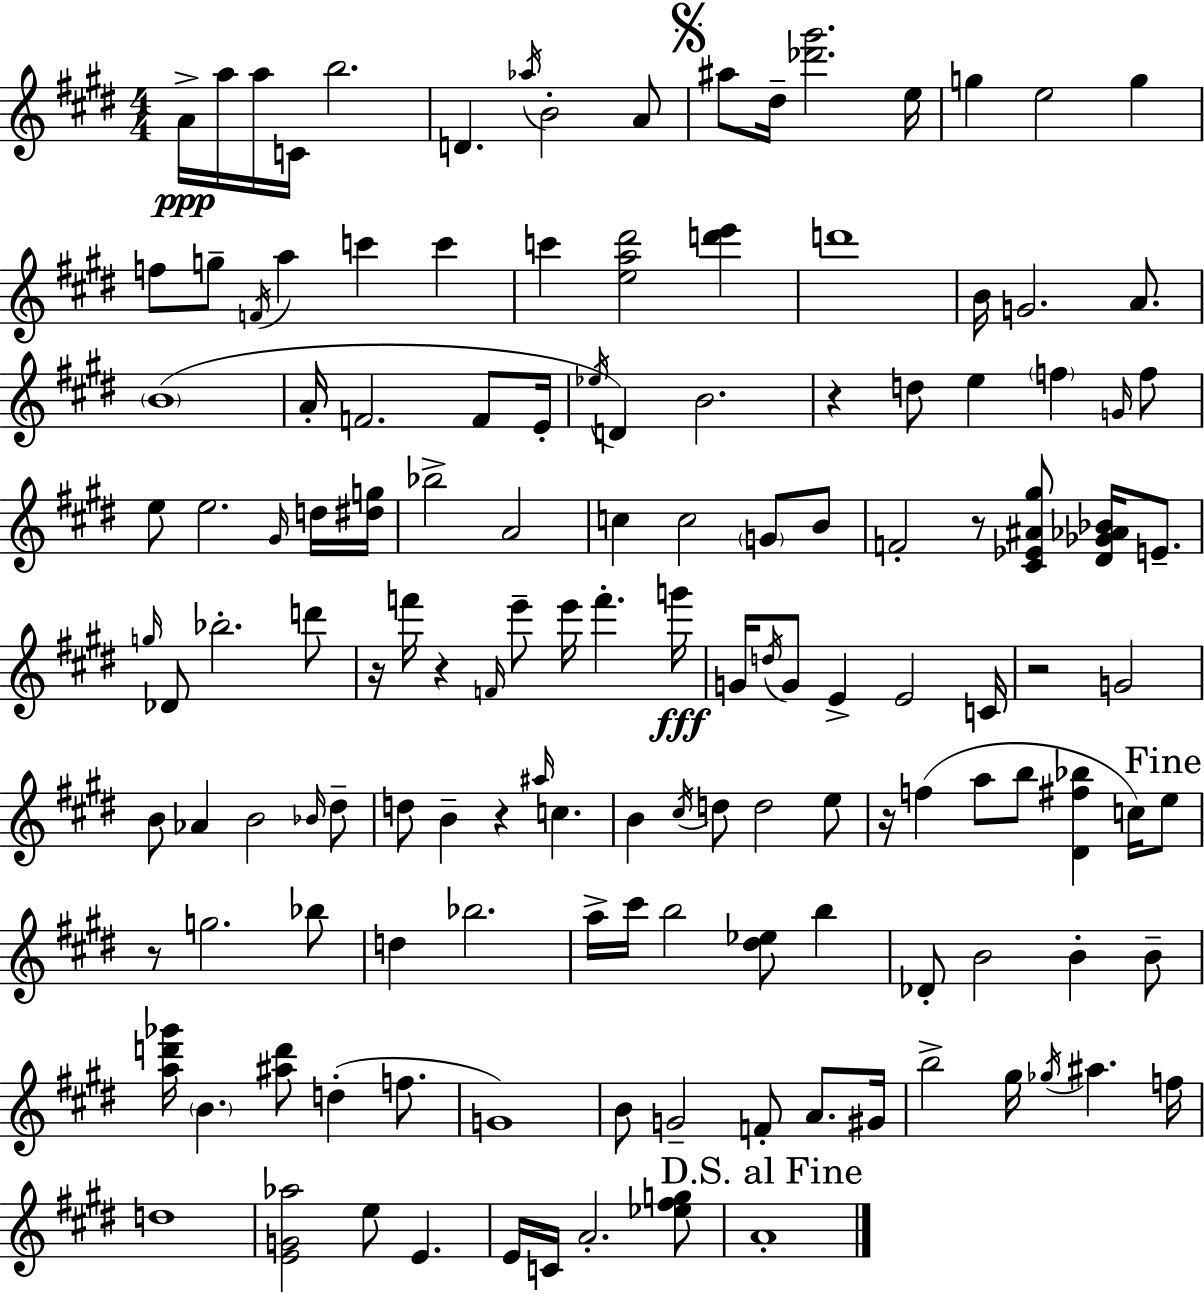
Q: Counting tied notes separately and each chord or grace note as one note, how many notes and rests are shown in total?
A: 140